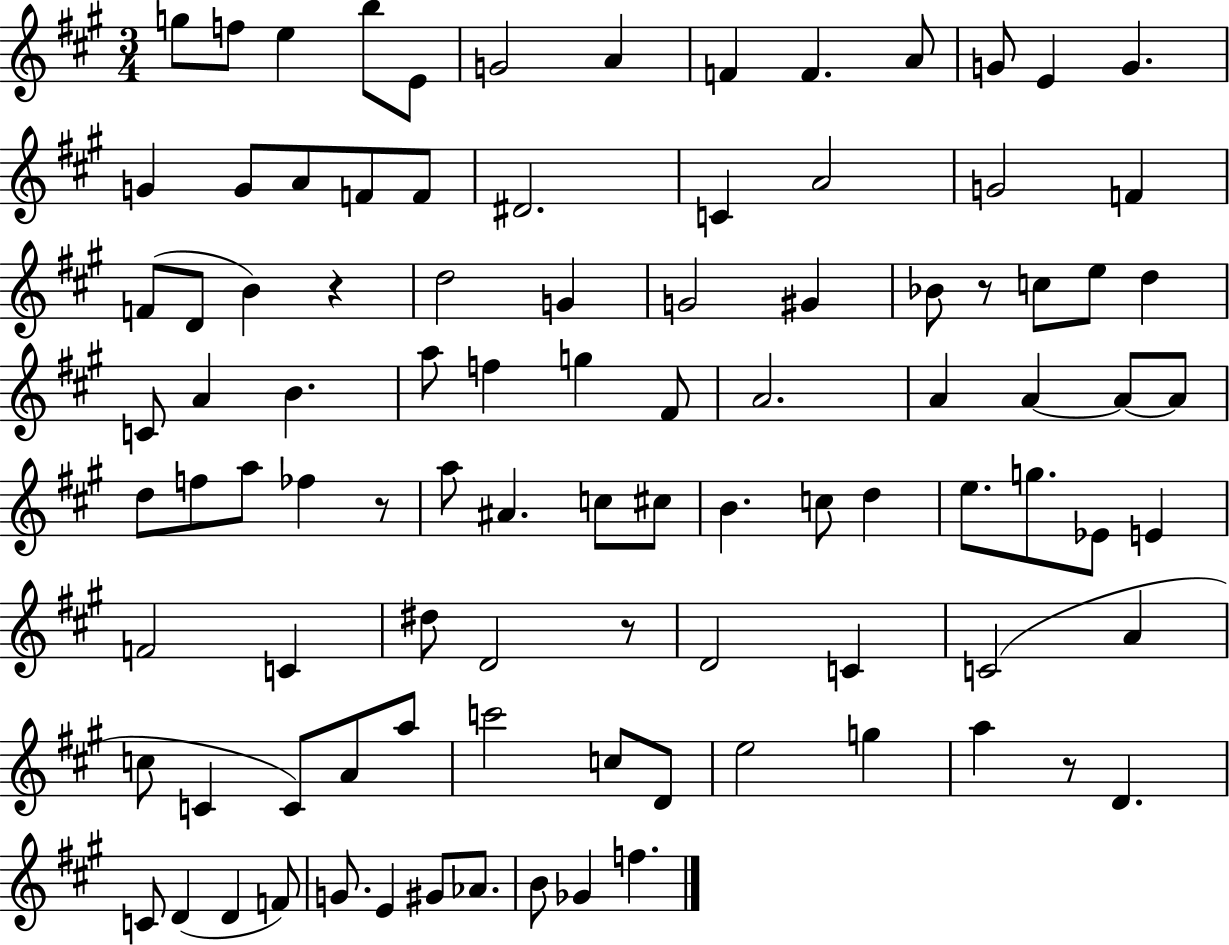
{
  \clef treble
  \numericTimeSignature
  \time 3/4
  \key a \major
  g''8 f''8 e''4 b''8 e'8 | g'2 a'4 | f'4 f'4. a'8 | g'8 e'4 g'4. | \break g'4 g'8 a'8 f'8 f'8 | dis'2. | c'4 a'2 | g'2 f'4 | \break f'8( d'8 b'4) r4 | d''2 g'4 | g'2 gis'4 | bes'8 r8 c''8 e''8 d''4 | \break c'8 a'4 b'4. | a''8 f''4 g''4 fis'8 | a'2. | a'4 a'4~ a'8~ a'8 | \break d''8 f''8 a''8 fes''4 r8 | a''8 ais'4. c''8 cis''8 | b'4. c''8 d''4 | e''8. g''8. ees'8 e'4 | \break f'2 c'4 | dis''8 d'2 r8 | d'2 c'4 | c'2( a'4 | \break c''8 c'4 c'8) a'8 a''8 | c'''2 c''8 d'8 | e''2 g''4 | a''4 r8 d'4. | \break c'8 d'4( d'4 f'8) | g'8. e'4 gis'8 aes'8. | b'8 ges'4 f''4. | \bar "|."
}